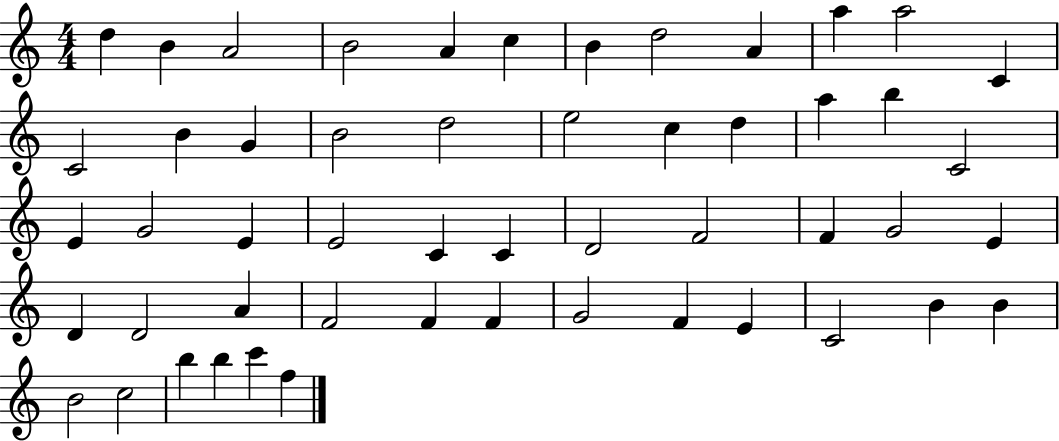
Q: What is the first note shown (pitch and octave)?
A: D5